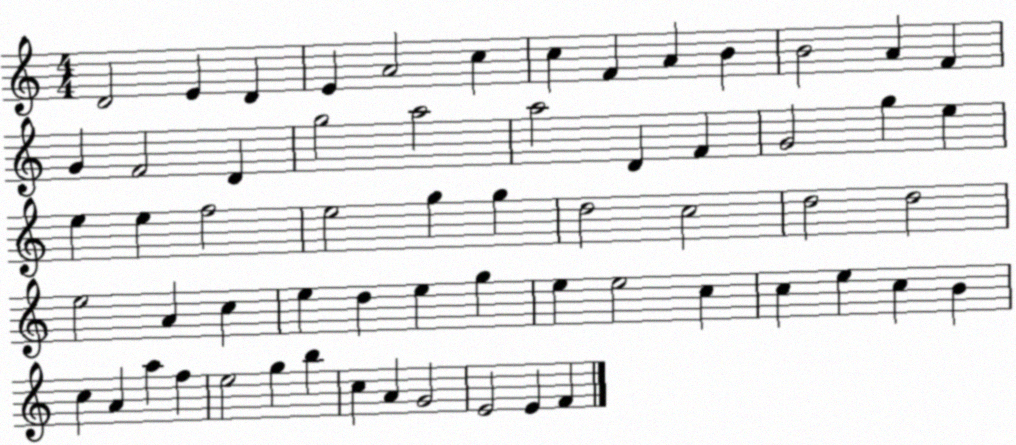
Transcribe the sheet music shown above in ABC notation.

X:1
T:
M:4/4
L:1/8
K:C
D4 E2 D2 | E2 A4 c2 | c2 F2 A2 B2 | B4 A2 F2 |
G2 F4 D2 | g4 a4 | a4 D2 F2 | G4 g2 e2 |
e2 e2 f4 | e4 g2 g2 | d4 c4 | d4 d4 |
e4 A2 c2 | e2 d2 e2 g2 | e2 e4 c2 | c2 e2 c2 B2 |
c2 A2 a2 f2 | e4 g2 b2 | c2 A2 G4 | E4 E2 F2 |]